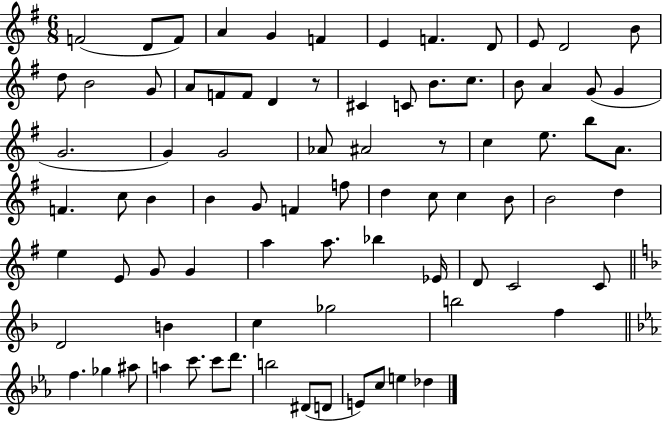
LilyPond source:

{
  \clef treble
  \numericTimeSignature
  \time 6/8
  \key g \major
  f'2( d'8 f'8) | a'4 g'4 f'4 | e'4 f'4. d'8 | e'8 d'2 b'8 | \break d''8 b'2 g'8 | a'8 f'8 f'8 d'4 r8 | cis'4 c'8 b'8. c''8. | b'8 a'4 g'8( g'4 | \break g'2. | g'4) g'2 | aes'8 ais'2 r8 | c''4 e''8. b''8 a'8. | \break f'4. c''8 b'4 | b'4 g'8 f'4 f''8 | d''4 c''8 c''4 b'8 | b'2 d''4 | \break e''4 e'8 g'8 g'4 | a''4 a''8. bes''4 ees'16 | d'8 c'2 c'8 | \bar "||" \break \key d \minor d'2 b'4 | c''4 ges''2 | b''2 f''4 | \bar "||" \break \key ees \major f''4. ges''4 ais''8 | a''4 c'''8. c'''8 d'''8. | b''2 dis'8( d'8 | e'8) c''8 e''4 des''4 | \break \bar "|."
}